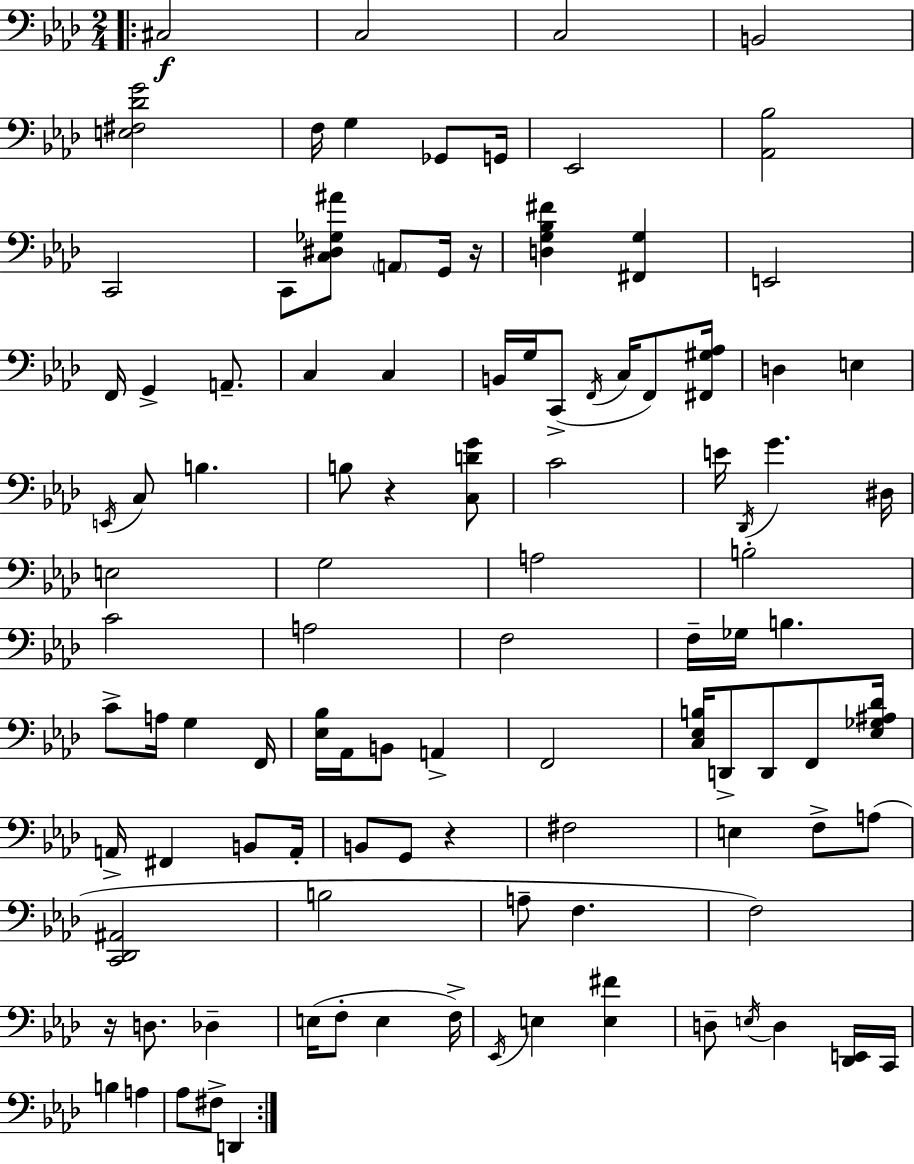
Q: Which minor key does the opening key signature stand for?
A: F minor